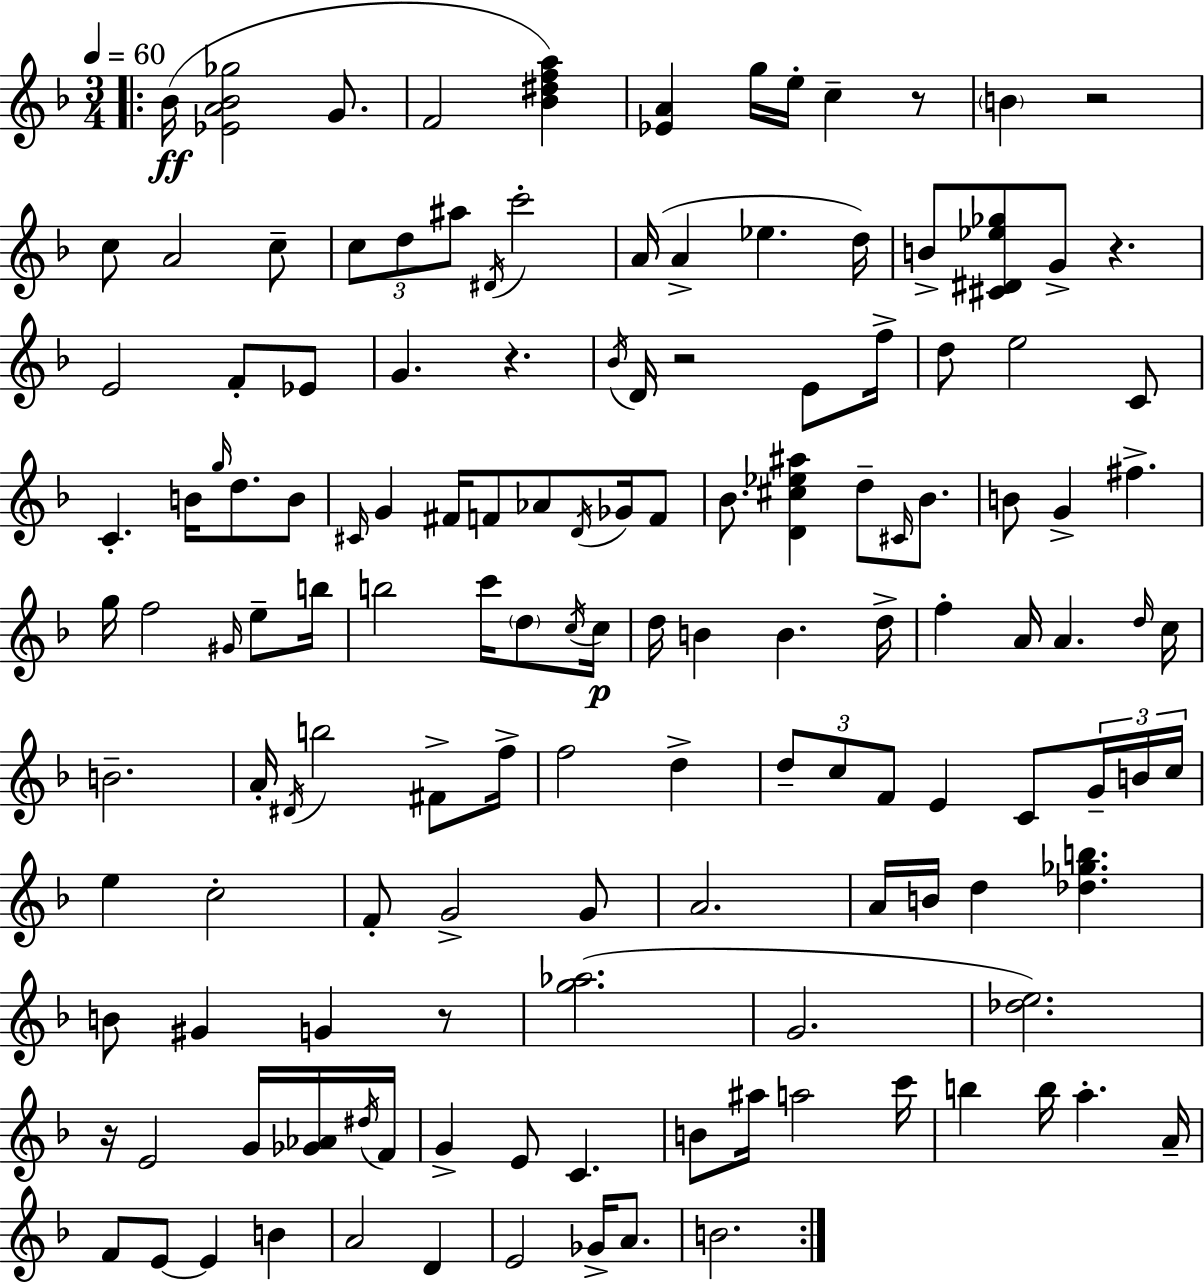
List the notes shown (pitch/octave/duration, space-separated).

Bb4/s [Eb4,A4,Bb4,Gb5]/h G4/e. F4/h [Bb4,D#5,F5,A5]/q [Eb4,A4]/q G5/s E5/s C5/q R/e B4/q R/h C5/e A4/h C5/e 3(C5/e D5/e A#5/e) {D#4/s} C6/h A4/s A4/q Eb5/q. D5/s B4/e [C#4,D#4,Eb5,Gb5]/e G4/e R/q. E4/h F4/e Eb4/e G4/q. R/q. {Bb4/s} D4/s R/h E4/e F5/s D5/e E5/h C4/e C4/q. B4/s {G5/s} D5/e. B4/e {C#4/s} G4/q F#4/s F4/e Ab4/e {D4/s} Gb4/s F4/e Bb4/e. [D4,C#5,Eb5,A#5]/q D5/e {C#4/s} Bb4/e. B4/e G4/q F#5/q. G5/s F5/h {G#4/s} E5/e B5/s B5/h C6/s D5/e {C5/s} C5/s D5/s B4/q B4/q. D5/s F5/q A4/s A4/q. {D5/s} C5/s B4/h. A4/s {D#4/s} B5/h F#4/e F5/s F5/h D5/q 3(D5/e C5/e F4/e) E4/q C4/e 3(G4/s B4/s C5/s) E5/q C5/h F4/e G4/h G4/e A4/h. A4/s B4/s D5/q [Db5,Gb5,B5]/q. B4/e G#4/q G4/q R/e [G5,Ab5]/h. G4/h. [Db5,E5]/h. R/s E4/h G4/s [Gb4,Ab4]/s {D#5/s} F4/s G4/q E4/e C4/q. B4/e A#5/s A5/h C6/s B5/q B5/s A5/q. A4/s F4/e E4/e E4/q B4/q A4/h D4/q E4/h Gb4/s A4/e. B4/h.